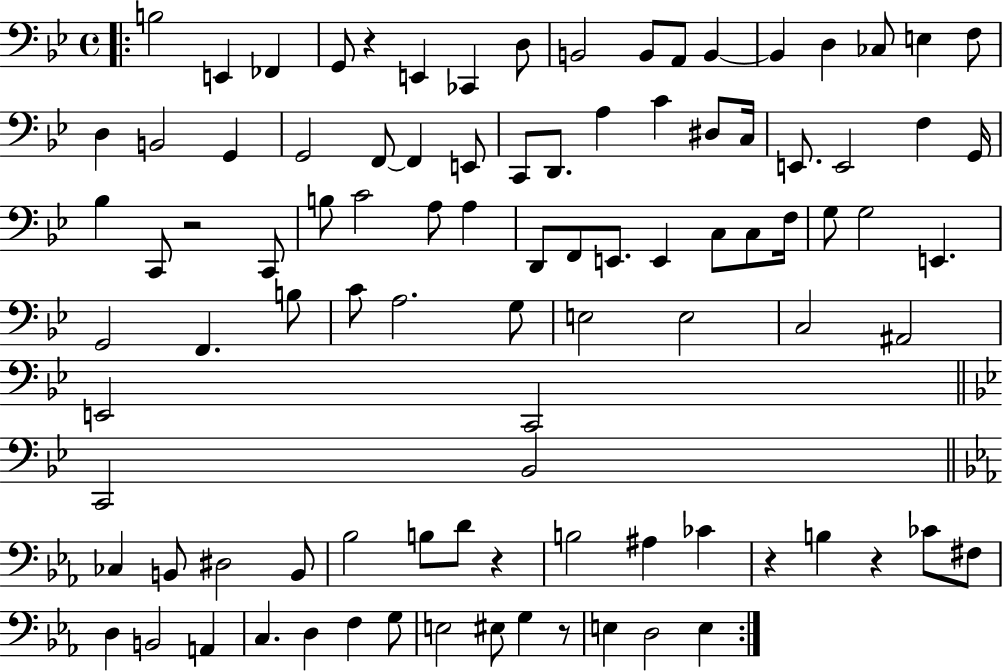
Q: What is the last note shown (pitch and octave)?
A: E3